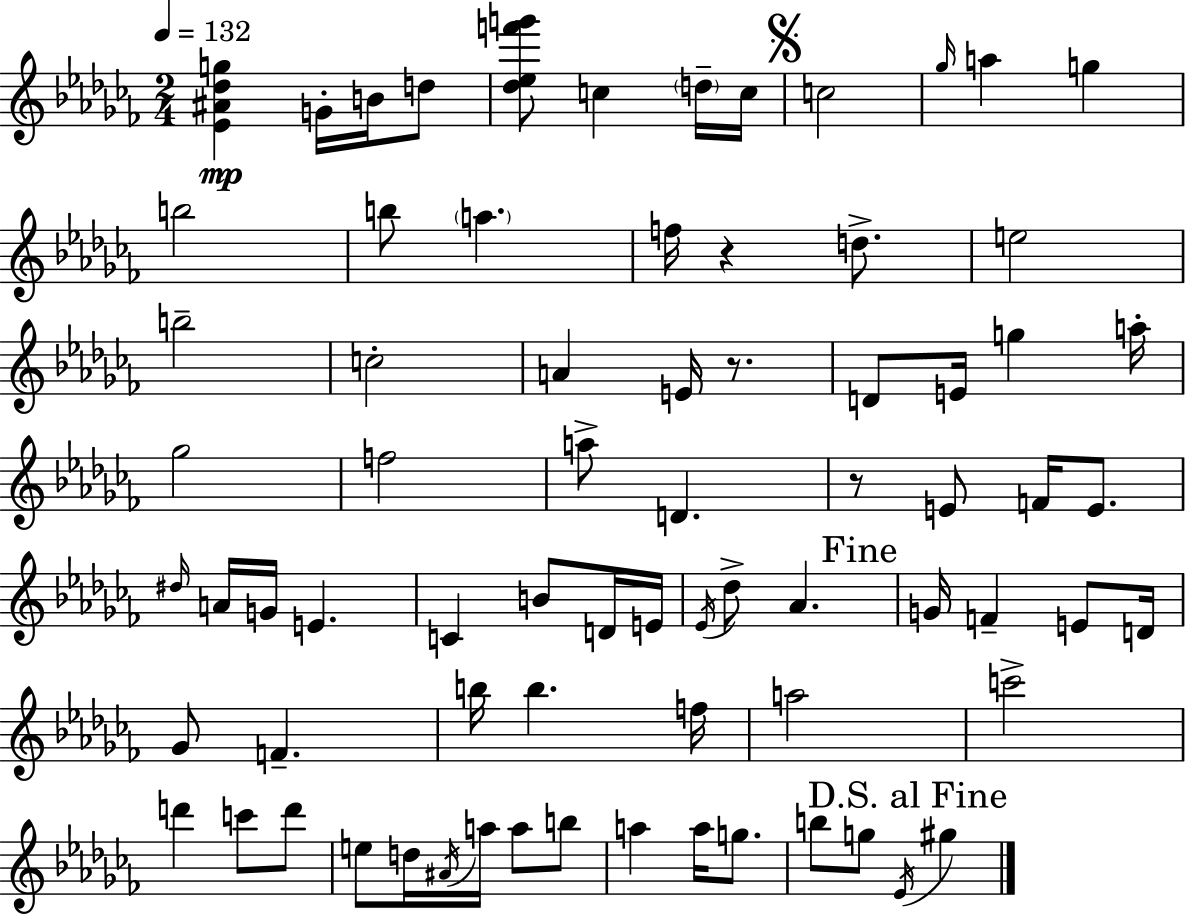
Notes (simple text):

[Eb4,A#4,Db5,G5]/q G4/s B4/s D5/e [Db5,Eb5,F6,G6]/e C5/q D5/s C5/s C5/h {Gb5/s} A5/q G5/q B5/h B5/e A5/q. F5/s R/q D5/e. E5/h B5/h C5/h A4/q E4/s R/e. D4/e E4/s G5/q A5/s Gb5/h F5/h A5/e D4/q. R/e E4/e F4/s E4/e. {D#5/s} A4/s G4/s E4/q. C4/q B4/e D4/s E4/s {Eb4/s} Db5/e Ab4/q. G4/s F4/q E4/e D4/s Gb4/e F4/q. B5/s B5/q. F5/s A5/h C6/h D6/q C6/e D6/e E5/e D5/s {A#4/s} A5/s A5/e B5/e A5/q A5/s G5/e. B5/e G5/e {Eb4/s} G#5/q